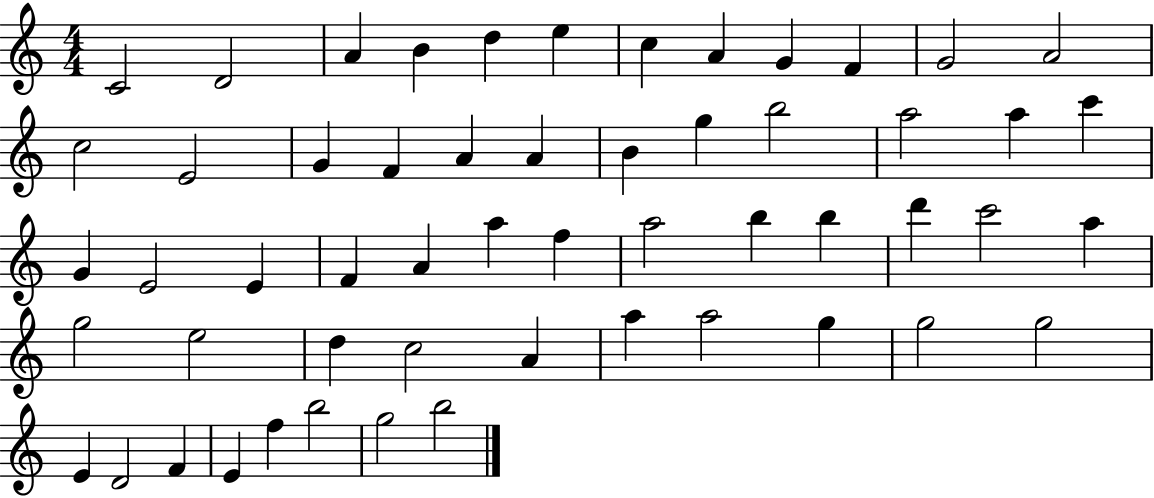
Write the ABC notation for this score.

X:1
T:
M:4/4
L:1/8
K:C
C4 D4 | A2 B2 d2 e2 | c2 A2 G2 F2 | G4 A4 |
c4 E4 | G2 F2 A2 A2 | B2 g2 b4 | a4 a2 c'2 |
G2 E4 E2 | F2 A2 a2 f2 | a4 b2 b2 | d'2 c'4 a2 |
g4 e4 | d2 c4 A2 | a2 a4 g2 | g4 g4 |
E2 D4 F2 | E2 f2 b4 | g4 b4 |]